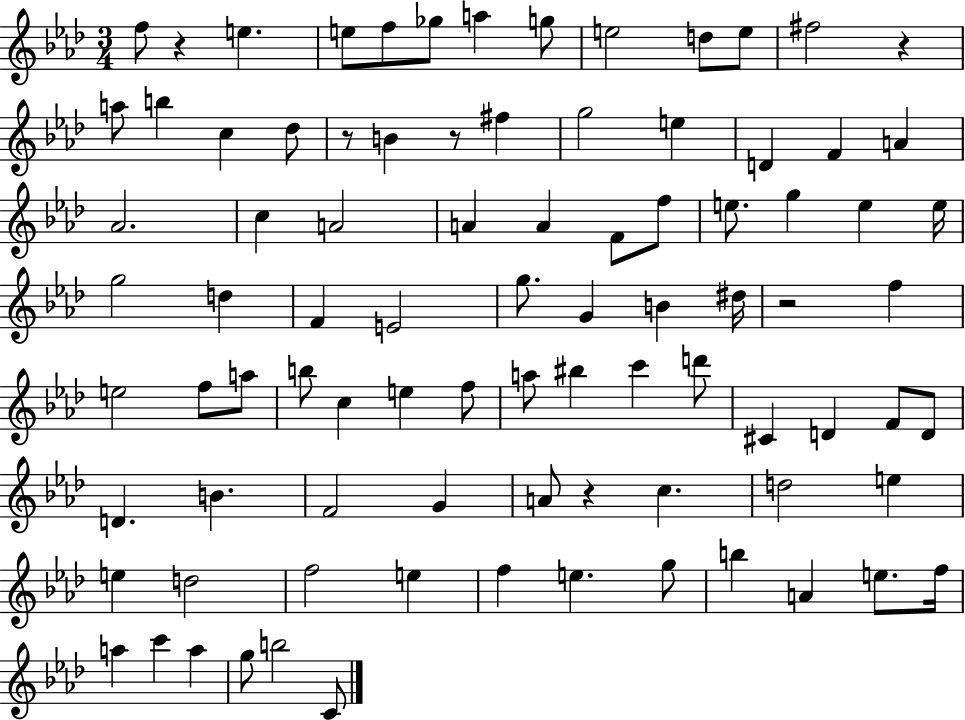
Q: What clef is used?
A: treble